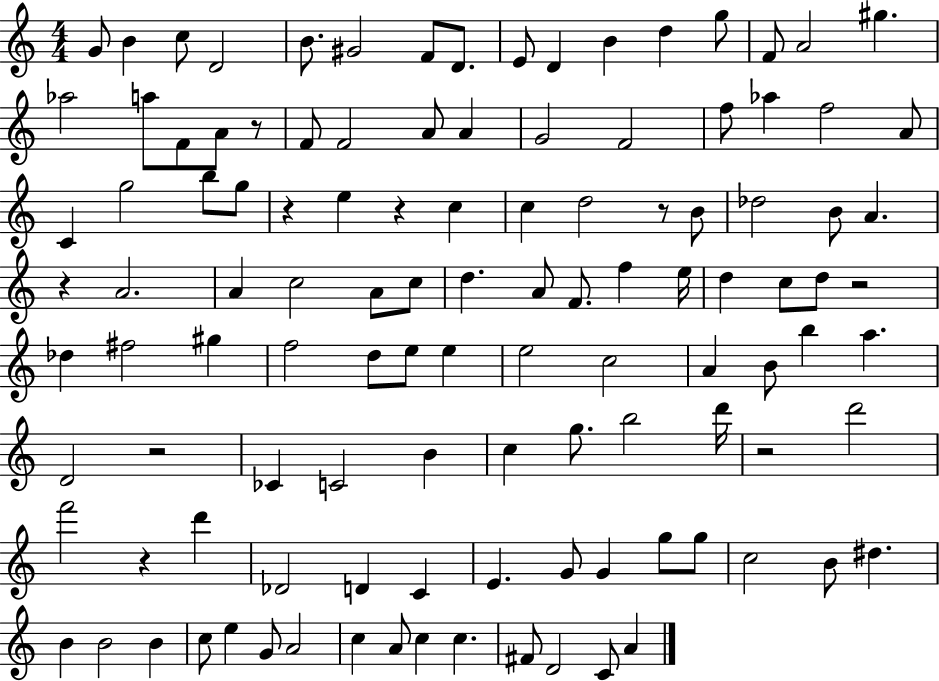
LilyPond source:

{
  \clef treble
  \numericTimeSignature
  \time 4/4
  \key c \major
  g'8 b'4 c''8 d'2 | b'8. gis'2 f'8 d'8. | e'8 d'4 b'4 d''4 g''8 | f'8 a'2 gis''4. | \break aes''2 a''8 f'8 a'8 r8 | f'8 f'2 a'8 a'4 | g'2 f'2 | f''8 aes''4 f''2 a'8 | \break c'4 g''2 b''8 g''8 | r4 e''4 r4 c''4 | c''4 d''2 r8 b'8 | des''2 b'8 a'4. | \break r4 a'2. | a'4 c''2 a'8 c''8 | d''4. a'8 f'8. f''4 e''16 | d''4 c''8 d''8 r2 | \break des''4 fis''2 gis''4 | f''2 d''8 e''8 e''4 | e''2 c''2 | a'4 b'8 b''4 a''4. | \break d'2 r2 | ces'4 c'2 b'4 | c''4 g''8. b''2 d'''16 | r2 d'''2 | \break f'''2 r4 d'''4 | des'2 d'4 c'4 | e'4. g'8 g'4 g''8 g''8 | c''2 b'8 dis''4. | \break b'4 b'2 b'4 | c''8 e''4 g'8 a'2 | c''4 a'8 c''4 c''4. | fis'8 d'2 c'8 a'4 | \break \bar "|."
}